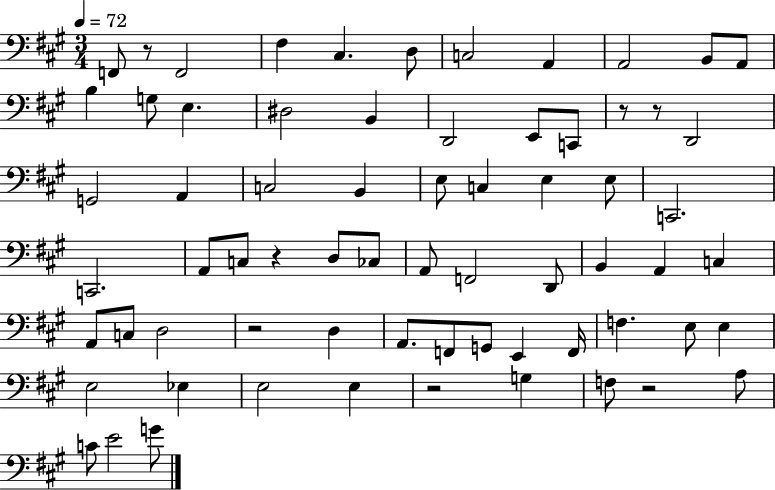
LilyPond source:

{
  \clef bass
  \numericTimeSignature
  \time 3/4
  \key a \major
  \tempo 4 = 72
  f,8 r8 f,2 | fis4 cis4. d8 | c2 a,4 | a,2 b,8 a,8 | \break b4 g8 e4. | dis2 b,4 | d,2 e,8 c,8 | r8 r8 d,2 | \break g,2 a,4 | c2 b,4 | e8 c4 e4 e8 | c,2. | \break c,2. | a,8 c8 r4 d8 ces8 | a,8 f,2 d,8 | b,4 a,4 c4 | \break a,8 c8 d2 | r2 d4 | a,8. f,8 g,8 e,4 f,16 | f4. e8 e4 | \break e2 ees4 | e2 e4 | r2 g4 | f8 r2 a8 | \break c'8 e'2 g'8 | \bar "|."
}